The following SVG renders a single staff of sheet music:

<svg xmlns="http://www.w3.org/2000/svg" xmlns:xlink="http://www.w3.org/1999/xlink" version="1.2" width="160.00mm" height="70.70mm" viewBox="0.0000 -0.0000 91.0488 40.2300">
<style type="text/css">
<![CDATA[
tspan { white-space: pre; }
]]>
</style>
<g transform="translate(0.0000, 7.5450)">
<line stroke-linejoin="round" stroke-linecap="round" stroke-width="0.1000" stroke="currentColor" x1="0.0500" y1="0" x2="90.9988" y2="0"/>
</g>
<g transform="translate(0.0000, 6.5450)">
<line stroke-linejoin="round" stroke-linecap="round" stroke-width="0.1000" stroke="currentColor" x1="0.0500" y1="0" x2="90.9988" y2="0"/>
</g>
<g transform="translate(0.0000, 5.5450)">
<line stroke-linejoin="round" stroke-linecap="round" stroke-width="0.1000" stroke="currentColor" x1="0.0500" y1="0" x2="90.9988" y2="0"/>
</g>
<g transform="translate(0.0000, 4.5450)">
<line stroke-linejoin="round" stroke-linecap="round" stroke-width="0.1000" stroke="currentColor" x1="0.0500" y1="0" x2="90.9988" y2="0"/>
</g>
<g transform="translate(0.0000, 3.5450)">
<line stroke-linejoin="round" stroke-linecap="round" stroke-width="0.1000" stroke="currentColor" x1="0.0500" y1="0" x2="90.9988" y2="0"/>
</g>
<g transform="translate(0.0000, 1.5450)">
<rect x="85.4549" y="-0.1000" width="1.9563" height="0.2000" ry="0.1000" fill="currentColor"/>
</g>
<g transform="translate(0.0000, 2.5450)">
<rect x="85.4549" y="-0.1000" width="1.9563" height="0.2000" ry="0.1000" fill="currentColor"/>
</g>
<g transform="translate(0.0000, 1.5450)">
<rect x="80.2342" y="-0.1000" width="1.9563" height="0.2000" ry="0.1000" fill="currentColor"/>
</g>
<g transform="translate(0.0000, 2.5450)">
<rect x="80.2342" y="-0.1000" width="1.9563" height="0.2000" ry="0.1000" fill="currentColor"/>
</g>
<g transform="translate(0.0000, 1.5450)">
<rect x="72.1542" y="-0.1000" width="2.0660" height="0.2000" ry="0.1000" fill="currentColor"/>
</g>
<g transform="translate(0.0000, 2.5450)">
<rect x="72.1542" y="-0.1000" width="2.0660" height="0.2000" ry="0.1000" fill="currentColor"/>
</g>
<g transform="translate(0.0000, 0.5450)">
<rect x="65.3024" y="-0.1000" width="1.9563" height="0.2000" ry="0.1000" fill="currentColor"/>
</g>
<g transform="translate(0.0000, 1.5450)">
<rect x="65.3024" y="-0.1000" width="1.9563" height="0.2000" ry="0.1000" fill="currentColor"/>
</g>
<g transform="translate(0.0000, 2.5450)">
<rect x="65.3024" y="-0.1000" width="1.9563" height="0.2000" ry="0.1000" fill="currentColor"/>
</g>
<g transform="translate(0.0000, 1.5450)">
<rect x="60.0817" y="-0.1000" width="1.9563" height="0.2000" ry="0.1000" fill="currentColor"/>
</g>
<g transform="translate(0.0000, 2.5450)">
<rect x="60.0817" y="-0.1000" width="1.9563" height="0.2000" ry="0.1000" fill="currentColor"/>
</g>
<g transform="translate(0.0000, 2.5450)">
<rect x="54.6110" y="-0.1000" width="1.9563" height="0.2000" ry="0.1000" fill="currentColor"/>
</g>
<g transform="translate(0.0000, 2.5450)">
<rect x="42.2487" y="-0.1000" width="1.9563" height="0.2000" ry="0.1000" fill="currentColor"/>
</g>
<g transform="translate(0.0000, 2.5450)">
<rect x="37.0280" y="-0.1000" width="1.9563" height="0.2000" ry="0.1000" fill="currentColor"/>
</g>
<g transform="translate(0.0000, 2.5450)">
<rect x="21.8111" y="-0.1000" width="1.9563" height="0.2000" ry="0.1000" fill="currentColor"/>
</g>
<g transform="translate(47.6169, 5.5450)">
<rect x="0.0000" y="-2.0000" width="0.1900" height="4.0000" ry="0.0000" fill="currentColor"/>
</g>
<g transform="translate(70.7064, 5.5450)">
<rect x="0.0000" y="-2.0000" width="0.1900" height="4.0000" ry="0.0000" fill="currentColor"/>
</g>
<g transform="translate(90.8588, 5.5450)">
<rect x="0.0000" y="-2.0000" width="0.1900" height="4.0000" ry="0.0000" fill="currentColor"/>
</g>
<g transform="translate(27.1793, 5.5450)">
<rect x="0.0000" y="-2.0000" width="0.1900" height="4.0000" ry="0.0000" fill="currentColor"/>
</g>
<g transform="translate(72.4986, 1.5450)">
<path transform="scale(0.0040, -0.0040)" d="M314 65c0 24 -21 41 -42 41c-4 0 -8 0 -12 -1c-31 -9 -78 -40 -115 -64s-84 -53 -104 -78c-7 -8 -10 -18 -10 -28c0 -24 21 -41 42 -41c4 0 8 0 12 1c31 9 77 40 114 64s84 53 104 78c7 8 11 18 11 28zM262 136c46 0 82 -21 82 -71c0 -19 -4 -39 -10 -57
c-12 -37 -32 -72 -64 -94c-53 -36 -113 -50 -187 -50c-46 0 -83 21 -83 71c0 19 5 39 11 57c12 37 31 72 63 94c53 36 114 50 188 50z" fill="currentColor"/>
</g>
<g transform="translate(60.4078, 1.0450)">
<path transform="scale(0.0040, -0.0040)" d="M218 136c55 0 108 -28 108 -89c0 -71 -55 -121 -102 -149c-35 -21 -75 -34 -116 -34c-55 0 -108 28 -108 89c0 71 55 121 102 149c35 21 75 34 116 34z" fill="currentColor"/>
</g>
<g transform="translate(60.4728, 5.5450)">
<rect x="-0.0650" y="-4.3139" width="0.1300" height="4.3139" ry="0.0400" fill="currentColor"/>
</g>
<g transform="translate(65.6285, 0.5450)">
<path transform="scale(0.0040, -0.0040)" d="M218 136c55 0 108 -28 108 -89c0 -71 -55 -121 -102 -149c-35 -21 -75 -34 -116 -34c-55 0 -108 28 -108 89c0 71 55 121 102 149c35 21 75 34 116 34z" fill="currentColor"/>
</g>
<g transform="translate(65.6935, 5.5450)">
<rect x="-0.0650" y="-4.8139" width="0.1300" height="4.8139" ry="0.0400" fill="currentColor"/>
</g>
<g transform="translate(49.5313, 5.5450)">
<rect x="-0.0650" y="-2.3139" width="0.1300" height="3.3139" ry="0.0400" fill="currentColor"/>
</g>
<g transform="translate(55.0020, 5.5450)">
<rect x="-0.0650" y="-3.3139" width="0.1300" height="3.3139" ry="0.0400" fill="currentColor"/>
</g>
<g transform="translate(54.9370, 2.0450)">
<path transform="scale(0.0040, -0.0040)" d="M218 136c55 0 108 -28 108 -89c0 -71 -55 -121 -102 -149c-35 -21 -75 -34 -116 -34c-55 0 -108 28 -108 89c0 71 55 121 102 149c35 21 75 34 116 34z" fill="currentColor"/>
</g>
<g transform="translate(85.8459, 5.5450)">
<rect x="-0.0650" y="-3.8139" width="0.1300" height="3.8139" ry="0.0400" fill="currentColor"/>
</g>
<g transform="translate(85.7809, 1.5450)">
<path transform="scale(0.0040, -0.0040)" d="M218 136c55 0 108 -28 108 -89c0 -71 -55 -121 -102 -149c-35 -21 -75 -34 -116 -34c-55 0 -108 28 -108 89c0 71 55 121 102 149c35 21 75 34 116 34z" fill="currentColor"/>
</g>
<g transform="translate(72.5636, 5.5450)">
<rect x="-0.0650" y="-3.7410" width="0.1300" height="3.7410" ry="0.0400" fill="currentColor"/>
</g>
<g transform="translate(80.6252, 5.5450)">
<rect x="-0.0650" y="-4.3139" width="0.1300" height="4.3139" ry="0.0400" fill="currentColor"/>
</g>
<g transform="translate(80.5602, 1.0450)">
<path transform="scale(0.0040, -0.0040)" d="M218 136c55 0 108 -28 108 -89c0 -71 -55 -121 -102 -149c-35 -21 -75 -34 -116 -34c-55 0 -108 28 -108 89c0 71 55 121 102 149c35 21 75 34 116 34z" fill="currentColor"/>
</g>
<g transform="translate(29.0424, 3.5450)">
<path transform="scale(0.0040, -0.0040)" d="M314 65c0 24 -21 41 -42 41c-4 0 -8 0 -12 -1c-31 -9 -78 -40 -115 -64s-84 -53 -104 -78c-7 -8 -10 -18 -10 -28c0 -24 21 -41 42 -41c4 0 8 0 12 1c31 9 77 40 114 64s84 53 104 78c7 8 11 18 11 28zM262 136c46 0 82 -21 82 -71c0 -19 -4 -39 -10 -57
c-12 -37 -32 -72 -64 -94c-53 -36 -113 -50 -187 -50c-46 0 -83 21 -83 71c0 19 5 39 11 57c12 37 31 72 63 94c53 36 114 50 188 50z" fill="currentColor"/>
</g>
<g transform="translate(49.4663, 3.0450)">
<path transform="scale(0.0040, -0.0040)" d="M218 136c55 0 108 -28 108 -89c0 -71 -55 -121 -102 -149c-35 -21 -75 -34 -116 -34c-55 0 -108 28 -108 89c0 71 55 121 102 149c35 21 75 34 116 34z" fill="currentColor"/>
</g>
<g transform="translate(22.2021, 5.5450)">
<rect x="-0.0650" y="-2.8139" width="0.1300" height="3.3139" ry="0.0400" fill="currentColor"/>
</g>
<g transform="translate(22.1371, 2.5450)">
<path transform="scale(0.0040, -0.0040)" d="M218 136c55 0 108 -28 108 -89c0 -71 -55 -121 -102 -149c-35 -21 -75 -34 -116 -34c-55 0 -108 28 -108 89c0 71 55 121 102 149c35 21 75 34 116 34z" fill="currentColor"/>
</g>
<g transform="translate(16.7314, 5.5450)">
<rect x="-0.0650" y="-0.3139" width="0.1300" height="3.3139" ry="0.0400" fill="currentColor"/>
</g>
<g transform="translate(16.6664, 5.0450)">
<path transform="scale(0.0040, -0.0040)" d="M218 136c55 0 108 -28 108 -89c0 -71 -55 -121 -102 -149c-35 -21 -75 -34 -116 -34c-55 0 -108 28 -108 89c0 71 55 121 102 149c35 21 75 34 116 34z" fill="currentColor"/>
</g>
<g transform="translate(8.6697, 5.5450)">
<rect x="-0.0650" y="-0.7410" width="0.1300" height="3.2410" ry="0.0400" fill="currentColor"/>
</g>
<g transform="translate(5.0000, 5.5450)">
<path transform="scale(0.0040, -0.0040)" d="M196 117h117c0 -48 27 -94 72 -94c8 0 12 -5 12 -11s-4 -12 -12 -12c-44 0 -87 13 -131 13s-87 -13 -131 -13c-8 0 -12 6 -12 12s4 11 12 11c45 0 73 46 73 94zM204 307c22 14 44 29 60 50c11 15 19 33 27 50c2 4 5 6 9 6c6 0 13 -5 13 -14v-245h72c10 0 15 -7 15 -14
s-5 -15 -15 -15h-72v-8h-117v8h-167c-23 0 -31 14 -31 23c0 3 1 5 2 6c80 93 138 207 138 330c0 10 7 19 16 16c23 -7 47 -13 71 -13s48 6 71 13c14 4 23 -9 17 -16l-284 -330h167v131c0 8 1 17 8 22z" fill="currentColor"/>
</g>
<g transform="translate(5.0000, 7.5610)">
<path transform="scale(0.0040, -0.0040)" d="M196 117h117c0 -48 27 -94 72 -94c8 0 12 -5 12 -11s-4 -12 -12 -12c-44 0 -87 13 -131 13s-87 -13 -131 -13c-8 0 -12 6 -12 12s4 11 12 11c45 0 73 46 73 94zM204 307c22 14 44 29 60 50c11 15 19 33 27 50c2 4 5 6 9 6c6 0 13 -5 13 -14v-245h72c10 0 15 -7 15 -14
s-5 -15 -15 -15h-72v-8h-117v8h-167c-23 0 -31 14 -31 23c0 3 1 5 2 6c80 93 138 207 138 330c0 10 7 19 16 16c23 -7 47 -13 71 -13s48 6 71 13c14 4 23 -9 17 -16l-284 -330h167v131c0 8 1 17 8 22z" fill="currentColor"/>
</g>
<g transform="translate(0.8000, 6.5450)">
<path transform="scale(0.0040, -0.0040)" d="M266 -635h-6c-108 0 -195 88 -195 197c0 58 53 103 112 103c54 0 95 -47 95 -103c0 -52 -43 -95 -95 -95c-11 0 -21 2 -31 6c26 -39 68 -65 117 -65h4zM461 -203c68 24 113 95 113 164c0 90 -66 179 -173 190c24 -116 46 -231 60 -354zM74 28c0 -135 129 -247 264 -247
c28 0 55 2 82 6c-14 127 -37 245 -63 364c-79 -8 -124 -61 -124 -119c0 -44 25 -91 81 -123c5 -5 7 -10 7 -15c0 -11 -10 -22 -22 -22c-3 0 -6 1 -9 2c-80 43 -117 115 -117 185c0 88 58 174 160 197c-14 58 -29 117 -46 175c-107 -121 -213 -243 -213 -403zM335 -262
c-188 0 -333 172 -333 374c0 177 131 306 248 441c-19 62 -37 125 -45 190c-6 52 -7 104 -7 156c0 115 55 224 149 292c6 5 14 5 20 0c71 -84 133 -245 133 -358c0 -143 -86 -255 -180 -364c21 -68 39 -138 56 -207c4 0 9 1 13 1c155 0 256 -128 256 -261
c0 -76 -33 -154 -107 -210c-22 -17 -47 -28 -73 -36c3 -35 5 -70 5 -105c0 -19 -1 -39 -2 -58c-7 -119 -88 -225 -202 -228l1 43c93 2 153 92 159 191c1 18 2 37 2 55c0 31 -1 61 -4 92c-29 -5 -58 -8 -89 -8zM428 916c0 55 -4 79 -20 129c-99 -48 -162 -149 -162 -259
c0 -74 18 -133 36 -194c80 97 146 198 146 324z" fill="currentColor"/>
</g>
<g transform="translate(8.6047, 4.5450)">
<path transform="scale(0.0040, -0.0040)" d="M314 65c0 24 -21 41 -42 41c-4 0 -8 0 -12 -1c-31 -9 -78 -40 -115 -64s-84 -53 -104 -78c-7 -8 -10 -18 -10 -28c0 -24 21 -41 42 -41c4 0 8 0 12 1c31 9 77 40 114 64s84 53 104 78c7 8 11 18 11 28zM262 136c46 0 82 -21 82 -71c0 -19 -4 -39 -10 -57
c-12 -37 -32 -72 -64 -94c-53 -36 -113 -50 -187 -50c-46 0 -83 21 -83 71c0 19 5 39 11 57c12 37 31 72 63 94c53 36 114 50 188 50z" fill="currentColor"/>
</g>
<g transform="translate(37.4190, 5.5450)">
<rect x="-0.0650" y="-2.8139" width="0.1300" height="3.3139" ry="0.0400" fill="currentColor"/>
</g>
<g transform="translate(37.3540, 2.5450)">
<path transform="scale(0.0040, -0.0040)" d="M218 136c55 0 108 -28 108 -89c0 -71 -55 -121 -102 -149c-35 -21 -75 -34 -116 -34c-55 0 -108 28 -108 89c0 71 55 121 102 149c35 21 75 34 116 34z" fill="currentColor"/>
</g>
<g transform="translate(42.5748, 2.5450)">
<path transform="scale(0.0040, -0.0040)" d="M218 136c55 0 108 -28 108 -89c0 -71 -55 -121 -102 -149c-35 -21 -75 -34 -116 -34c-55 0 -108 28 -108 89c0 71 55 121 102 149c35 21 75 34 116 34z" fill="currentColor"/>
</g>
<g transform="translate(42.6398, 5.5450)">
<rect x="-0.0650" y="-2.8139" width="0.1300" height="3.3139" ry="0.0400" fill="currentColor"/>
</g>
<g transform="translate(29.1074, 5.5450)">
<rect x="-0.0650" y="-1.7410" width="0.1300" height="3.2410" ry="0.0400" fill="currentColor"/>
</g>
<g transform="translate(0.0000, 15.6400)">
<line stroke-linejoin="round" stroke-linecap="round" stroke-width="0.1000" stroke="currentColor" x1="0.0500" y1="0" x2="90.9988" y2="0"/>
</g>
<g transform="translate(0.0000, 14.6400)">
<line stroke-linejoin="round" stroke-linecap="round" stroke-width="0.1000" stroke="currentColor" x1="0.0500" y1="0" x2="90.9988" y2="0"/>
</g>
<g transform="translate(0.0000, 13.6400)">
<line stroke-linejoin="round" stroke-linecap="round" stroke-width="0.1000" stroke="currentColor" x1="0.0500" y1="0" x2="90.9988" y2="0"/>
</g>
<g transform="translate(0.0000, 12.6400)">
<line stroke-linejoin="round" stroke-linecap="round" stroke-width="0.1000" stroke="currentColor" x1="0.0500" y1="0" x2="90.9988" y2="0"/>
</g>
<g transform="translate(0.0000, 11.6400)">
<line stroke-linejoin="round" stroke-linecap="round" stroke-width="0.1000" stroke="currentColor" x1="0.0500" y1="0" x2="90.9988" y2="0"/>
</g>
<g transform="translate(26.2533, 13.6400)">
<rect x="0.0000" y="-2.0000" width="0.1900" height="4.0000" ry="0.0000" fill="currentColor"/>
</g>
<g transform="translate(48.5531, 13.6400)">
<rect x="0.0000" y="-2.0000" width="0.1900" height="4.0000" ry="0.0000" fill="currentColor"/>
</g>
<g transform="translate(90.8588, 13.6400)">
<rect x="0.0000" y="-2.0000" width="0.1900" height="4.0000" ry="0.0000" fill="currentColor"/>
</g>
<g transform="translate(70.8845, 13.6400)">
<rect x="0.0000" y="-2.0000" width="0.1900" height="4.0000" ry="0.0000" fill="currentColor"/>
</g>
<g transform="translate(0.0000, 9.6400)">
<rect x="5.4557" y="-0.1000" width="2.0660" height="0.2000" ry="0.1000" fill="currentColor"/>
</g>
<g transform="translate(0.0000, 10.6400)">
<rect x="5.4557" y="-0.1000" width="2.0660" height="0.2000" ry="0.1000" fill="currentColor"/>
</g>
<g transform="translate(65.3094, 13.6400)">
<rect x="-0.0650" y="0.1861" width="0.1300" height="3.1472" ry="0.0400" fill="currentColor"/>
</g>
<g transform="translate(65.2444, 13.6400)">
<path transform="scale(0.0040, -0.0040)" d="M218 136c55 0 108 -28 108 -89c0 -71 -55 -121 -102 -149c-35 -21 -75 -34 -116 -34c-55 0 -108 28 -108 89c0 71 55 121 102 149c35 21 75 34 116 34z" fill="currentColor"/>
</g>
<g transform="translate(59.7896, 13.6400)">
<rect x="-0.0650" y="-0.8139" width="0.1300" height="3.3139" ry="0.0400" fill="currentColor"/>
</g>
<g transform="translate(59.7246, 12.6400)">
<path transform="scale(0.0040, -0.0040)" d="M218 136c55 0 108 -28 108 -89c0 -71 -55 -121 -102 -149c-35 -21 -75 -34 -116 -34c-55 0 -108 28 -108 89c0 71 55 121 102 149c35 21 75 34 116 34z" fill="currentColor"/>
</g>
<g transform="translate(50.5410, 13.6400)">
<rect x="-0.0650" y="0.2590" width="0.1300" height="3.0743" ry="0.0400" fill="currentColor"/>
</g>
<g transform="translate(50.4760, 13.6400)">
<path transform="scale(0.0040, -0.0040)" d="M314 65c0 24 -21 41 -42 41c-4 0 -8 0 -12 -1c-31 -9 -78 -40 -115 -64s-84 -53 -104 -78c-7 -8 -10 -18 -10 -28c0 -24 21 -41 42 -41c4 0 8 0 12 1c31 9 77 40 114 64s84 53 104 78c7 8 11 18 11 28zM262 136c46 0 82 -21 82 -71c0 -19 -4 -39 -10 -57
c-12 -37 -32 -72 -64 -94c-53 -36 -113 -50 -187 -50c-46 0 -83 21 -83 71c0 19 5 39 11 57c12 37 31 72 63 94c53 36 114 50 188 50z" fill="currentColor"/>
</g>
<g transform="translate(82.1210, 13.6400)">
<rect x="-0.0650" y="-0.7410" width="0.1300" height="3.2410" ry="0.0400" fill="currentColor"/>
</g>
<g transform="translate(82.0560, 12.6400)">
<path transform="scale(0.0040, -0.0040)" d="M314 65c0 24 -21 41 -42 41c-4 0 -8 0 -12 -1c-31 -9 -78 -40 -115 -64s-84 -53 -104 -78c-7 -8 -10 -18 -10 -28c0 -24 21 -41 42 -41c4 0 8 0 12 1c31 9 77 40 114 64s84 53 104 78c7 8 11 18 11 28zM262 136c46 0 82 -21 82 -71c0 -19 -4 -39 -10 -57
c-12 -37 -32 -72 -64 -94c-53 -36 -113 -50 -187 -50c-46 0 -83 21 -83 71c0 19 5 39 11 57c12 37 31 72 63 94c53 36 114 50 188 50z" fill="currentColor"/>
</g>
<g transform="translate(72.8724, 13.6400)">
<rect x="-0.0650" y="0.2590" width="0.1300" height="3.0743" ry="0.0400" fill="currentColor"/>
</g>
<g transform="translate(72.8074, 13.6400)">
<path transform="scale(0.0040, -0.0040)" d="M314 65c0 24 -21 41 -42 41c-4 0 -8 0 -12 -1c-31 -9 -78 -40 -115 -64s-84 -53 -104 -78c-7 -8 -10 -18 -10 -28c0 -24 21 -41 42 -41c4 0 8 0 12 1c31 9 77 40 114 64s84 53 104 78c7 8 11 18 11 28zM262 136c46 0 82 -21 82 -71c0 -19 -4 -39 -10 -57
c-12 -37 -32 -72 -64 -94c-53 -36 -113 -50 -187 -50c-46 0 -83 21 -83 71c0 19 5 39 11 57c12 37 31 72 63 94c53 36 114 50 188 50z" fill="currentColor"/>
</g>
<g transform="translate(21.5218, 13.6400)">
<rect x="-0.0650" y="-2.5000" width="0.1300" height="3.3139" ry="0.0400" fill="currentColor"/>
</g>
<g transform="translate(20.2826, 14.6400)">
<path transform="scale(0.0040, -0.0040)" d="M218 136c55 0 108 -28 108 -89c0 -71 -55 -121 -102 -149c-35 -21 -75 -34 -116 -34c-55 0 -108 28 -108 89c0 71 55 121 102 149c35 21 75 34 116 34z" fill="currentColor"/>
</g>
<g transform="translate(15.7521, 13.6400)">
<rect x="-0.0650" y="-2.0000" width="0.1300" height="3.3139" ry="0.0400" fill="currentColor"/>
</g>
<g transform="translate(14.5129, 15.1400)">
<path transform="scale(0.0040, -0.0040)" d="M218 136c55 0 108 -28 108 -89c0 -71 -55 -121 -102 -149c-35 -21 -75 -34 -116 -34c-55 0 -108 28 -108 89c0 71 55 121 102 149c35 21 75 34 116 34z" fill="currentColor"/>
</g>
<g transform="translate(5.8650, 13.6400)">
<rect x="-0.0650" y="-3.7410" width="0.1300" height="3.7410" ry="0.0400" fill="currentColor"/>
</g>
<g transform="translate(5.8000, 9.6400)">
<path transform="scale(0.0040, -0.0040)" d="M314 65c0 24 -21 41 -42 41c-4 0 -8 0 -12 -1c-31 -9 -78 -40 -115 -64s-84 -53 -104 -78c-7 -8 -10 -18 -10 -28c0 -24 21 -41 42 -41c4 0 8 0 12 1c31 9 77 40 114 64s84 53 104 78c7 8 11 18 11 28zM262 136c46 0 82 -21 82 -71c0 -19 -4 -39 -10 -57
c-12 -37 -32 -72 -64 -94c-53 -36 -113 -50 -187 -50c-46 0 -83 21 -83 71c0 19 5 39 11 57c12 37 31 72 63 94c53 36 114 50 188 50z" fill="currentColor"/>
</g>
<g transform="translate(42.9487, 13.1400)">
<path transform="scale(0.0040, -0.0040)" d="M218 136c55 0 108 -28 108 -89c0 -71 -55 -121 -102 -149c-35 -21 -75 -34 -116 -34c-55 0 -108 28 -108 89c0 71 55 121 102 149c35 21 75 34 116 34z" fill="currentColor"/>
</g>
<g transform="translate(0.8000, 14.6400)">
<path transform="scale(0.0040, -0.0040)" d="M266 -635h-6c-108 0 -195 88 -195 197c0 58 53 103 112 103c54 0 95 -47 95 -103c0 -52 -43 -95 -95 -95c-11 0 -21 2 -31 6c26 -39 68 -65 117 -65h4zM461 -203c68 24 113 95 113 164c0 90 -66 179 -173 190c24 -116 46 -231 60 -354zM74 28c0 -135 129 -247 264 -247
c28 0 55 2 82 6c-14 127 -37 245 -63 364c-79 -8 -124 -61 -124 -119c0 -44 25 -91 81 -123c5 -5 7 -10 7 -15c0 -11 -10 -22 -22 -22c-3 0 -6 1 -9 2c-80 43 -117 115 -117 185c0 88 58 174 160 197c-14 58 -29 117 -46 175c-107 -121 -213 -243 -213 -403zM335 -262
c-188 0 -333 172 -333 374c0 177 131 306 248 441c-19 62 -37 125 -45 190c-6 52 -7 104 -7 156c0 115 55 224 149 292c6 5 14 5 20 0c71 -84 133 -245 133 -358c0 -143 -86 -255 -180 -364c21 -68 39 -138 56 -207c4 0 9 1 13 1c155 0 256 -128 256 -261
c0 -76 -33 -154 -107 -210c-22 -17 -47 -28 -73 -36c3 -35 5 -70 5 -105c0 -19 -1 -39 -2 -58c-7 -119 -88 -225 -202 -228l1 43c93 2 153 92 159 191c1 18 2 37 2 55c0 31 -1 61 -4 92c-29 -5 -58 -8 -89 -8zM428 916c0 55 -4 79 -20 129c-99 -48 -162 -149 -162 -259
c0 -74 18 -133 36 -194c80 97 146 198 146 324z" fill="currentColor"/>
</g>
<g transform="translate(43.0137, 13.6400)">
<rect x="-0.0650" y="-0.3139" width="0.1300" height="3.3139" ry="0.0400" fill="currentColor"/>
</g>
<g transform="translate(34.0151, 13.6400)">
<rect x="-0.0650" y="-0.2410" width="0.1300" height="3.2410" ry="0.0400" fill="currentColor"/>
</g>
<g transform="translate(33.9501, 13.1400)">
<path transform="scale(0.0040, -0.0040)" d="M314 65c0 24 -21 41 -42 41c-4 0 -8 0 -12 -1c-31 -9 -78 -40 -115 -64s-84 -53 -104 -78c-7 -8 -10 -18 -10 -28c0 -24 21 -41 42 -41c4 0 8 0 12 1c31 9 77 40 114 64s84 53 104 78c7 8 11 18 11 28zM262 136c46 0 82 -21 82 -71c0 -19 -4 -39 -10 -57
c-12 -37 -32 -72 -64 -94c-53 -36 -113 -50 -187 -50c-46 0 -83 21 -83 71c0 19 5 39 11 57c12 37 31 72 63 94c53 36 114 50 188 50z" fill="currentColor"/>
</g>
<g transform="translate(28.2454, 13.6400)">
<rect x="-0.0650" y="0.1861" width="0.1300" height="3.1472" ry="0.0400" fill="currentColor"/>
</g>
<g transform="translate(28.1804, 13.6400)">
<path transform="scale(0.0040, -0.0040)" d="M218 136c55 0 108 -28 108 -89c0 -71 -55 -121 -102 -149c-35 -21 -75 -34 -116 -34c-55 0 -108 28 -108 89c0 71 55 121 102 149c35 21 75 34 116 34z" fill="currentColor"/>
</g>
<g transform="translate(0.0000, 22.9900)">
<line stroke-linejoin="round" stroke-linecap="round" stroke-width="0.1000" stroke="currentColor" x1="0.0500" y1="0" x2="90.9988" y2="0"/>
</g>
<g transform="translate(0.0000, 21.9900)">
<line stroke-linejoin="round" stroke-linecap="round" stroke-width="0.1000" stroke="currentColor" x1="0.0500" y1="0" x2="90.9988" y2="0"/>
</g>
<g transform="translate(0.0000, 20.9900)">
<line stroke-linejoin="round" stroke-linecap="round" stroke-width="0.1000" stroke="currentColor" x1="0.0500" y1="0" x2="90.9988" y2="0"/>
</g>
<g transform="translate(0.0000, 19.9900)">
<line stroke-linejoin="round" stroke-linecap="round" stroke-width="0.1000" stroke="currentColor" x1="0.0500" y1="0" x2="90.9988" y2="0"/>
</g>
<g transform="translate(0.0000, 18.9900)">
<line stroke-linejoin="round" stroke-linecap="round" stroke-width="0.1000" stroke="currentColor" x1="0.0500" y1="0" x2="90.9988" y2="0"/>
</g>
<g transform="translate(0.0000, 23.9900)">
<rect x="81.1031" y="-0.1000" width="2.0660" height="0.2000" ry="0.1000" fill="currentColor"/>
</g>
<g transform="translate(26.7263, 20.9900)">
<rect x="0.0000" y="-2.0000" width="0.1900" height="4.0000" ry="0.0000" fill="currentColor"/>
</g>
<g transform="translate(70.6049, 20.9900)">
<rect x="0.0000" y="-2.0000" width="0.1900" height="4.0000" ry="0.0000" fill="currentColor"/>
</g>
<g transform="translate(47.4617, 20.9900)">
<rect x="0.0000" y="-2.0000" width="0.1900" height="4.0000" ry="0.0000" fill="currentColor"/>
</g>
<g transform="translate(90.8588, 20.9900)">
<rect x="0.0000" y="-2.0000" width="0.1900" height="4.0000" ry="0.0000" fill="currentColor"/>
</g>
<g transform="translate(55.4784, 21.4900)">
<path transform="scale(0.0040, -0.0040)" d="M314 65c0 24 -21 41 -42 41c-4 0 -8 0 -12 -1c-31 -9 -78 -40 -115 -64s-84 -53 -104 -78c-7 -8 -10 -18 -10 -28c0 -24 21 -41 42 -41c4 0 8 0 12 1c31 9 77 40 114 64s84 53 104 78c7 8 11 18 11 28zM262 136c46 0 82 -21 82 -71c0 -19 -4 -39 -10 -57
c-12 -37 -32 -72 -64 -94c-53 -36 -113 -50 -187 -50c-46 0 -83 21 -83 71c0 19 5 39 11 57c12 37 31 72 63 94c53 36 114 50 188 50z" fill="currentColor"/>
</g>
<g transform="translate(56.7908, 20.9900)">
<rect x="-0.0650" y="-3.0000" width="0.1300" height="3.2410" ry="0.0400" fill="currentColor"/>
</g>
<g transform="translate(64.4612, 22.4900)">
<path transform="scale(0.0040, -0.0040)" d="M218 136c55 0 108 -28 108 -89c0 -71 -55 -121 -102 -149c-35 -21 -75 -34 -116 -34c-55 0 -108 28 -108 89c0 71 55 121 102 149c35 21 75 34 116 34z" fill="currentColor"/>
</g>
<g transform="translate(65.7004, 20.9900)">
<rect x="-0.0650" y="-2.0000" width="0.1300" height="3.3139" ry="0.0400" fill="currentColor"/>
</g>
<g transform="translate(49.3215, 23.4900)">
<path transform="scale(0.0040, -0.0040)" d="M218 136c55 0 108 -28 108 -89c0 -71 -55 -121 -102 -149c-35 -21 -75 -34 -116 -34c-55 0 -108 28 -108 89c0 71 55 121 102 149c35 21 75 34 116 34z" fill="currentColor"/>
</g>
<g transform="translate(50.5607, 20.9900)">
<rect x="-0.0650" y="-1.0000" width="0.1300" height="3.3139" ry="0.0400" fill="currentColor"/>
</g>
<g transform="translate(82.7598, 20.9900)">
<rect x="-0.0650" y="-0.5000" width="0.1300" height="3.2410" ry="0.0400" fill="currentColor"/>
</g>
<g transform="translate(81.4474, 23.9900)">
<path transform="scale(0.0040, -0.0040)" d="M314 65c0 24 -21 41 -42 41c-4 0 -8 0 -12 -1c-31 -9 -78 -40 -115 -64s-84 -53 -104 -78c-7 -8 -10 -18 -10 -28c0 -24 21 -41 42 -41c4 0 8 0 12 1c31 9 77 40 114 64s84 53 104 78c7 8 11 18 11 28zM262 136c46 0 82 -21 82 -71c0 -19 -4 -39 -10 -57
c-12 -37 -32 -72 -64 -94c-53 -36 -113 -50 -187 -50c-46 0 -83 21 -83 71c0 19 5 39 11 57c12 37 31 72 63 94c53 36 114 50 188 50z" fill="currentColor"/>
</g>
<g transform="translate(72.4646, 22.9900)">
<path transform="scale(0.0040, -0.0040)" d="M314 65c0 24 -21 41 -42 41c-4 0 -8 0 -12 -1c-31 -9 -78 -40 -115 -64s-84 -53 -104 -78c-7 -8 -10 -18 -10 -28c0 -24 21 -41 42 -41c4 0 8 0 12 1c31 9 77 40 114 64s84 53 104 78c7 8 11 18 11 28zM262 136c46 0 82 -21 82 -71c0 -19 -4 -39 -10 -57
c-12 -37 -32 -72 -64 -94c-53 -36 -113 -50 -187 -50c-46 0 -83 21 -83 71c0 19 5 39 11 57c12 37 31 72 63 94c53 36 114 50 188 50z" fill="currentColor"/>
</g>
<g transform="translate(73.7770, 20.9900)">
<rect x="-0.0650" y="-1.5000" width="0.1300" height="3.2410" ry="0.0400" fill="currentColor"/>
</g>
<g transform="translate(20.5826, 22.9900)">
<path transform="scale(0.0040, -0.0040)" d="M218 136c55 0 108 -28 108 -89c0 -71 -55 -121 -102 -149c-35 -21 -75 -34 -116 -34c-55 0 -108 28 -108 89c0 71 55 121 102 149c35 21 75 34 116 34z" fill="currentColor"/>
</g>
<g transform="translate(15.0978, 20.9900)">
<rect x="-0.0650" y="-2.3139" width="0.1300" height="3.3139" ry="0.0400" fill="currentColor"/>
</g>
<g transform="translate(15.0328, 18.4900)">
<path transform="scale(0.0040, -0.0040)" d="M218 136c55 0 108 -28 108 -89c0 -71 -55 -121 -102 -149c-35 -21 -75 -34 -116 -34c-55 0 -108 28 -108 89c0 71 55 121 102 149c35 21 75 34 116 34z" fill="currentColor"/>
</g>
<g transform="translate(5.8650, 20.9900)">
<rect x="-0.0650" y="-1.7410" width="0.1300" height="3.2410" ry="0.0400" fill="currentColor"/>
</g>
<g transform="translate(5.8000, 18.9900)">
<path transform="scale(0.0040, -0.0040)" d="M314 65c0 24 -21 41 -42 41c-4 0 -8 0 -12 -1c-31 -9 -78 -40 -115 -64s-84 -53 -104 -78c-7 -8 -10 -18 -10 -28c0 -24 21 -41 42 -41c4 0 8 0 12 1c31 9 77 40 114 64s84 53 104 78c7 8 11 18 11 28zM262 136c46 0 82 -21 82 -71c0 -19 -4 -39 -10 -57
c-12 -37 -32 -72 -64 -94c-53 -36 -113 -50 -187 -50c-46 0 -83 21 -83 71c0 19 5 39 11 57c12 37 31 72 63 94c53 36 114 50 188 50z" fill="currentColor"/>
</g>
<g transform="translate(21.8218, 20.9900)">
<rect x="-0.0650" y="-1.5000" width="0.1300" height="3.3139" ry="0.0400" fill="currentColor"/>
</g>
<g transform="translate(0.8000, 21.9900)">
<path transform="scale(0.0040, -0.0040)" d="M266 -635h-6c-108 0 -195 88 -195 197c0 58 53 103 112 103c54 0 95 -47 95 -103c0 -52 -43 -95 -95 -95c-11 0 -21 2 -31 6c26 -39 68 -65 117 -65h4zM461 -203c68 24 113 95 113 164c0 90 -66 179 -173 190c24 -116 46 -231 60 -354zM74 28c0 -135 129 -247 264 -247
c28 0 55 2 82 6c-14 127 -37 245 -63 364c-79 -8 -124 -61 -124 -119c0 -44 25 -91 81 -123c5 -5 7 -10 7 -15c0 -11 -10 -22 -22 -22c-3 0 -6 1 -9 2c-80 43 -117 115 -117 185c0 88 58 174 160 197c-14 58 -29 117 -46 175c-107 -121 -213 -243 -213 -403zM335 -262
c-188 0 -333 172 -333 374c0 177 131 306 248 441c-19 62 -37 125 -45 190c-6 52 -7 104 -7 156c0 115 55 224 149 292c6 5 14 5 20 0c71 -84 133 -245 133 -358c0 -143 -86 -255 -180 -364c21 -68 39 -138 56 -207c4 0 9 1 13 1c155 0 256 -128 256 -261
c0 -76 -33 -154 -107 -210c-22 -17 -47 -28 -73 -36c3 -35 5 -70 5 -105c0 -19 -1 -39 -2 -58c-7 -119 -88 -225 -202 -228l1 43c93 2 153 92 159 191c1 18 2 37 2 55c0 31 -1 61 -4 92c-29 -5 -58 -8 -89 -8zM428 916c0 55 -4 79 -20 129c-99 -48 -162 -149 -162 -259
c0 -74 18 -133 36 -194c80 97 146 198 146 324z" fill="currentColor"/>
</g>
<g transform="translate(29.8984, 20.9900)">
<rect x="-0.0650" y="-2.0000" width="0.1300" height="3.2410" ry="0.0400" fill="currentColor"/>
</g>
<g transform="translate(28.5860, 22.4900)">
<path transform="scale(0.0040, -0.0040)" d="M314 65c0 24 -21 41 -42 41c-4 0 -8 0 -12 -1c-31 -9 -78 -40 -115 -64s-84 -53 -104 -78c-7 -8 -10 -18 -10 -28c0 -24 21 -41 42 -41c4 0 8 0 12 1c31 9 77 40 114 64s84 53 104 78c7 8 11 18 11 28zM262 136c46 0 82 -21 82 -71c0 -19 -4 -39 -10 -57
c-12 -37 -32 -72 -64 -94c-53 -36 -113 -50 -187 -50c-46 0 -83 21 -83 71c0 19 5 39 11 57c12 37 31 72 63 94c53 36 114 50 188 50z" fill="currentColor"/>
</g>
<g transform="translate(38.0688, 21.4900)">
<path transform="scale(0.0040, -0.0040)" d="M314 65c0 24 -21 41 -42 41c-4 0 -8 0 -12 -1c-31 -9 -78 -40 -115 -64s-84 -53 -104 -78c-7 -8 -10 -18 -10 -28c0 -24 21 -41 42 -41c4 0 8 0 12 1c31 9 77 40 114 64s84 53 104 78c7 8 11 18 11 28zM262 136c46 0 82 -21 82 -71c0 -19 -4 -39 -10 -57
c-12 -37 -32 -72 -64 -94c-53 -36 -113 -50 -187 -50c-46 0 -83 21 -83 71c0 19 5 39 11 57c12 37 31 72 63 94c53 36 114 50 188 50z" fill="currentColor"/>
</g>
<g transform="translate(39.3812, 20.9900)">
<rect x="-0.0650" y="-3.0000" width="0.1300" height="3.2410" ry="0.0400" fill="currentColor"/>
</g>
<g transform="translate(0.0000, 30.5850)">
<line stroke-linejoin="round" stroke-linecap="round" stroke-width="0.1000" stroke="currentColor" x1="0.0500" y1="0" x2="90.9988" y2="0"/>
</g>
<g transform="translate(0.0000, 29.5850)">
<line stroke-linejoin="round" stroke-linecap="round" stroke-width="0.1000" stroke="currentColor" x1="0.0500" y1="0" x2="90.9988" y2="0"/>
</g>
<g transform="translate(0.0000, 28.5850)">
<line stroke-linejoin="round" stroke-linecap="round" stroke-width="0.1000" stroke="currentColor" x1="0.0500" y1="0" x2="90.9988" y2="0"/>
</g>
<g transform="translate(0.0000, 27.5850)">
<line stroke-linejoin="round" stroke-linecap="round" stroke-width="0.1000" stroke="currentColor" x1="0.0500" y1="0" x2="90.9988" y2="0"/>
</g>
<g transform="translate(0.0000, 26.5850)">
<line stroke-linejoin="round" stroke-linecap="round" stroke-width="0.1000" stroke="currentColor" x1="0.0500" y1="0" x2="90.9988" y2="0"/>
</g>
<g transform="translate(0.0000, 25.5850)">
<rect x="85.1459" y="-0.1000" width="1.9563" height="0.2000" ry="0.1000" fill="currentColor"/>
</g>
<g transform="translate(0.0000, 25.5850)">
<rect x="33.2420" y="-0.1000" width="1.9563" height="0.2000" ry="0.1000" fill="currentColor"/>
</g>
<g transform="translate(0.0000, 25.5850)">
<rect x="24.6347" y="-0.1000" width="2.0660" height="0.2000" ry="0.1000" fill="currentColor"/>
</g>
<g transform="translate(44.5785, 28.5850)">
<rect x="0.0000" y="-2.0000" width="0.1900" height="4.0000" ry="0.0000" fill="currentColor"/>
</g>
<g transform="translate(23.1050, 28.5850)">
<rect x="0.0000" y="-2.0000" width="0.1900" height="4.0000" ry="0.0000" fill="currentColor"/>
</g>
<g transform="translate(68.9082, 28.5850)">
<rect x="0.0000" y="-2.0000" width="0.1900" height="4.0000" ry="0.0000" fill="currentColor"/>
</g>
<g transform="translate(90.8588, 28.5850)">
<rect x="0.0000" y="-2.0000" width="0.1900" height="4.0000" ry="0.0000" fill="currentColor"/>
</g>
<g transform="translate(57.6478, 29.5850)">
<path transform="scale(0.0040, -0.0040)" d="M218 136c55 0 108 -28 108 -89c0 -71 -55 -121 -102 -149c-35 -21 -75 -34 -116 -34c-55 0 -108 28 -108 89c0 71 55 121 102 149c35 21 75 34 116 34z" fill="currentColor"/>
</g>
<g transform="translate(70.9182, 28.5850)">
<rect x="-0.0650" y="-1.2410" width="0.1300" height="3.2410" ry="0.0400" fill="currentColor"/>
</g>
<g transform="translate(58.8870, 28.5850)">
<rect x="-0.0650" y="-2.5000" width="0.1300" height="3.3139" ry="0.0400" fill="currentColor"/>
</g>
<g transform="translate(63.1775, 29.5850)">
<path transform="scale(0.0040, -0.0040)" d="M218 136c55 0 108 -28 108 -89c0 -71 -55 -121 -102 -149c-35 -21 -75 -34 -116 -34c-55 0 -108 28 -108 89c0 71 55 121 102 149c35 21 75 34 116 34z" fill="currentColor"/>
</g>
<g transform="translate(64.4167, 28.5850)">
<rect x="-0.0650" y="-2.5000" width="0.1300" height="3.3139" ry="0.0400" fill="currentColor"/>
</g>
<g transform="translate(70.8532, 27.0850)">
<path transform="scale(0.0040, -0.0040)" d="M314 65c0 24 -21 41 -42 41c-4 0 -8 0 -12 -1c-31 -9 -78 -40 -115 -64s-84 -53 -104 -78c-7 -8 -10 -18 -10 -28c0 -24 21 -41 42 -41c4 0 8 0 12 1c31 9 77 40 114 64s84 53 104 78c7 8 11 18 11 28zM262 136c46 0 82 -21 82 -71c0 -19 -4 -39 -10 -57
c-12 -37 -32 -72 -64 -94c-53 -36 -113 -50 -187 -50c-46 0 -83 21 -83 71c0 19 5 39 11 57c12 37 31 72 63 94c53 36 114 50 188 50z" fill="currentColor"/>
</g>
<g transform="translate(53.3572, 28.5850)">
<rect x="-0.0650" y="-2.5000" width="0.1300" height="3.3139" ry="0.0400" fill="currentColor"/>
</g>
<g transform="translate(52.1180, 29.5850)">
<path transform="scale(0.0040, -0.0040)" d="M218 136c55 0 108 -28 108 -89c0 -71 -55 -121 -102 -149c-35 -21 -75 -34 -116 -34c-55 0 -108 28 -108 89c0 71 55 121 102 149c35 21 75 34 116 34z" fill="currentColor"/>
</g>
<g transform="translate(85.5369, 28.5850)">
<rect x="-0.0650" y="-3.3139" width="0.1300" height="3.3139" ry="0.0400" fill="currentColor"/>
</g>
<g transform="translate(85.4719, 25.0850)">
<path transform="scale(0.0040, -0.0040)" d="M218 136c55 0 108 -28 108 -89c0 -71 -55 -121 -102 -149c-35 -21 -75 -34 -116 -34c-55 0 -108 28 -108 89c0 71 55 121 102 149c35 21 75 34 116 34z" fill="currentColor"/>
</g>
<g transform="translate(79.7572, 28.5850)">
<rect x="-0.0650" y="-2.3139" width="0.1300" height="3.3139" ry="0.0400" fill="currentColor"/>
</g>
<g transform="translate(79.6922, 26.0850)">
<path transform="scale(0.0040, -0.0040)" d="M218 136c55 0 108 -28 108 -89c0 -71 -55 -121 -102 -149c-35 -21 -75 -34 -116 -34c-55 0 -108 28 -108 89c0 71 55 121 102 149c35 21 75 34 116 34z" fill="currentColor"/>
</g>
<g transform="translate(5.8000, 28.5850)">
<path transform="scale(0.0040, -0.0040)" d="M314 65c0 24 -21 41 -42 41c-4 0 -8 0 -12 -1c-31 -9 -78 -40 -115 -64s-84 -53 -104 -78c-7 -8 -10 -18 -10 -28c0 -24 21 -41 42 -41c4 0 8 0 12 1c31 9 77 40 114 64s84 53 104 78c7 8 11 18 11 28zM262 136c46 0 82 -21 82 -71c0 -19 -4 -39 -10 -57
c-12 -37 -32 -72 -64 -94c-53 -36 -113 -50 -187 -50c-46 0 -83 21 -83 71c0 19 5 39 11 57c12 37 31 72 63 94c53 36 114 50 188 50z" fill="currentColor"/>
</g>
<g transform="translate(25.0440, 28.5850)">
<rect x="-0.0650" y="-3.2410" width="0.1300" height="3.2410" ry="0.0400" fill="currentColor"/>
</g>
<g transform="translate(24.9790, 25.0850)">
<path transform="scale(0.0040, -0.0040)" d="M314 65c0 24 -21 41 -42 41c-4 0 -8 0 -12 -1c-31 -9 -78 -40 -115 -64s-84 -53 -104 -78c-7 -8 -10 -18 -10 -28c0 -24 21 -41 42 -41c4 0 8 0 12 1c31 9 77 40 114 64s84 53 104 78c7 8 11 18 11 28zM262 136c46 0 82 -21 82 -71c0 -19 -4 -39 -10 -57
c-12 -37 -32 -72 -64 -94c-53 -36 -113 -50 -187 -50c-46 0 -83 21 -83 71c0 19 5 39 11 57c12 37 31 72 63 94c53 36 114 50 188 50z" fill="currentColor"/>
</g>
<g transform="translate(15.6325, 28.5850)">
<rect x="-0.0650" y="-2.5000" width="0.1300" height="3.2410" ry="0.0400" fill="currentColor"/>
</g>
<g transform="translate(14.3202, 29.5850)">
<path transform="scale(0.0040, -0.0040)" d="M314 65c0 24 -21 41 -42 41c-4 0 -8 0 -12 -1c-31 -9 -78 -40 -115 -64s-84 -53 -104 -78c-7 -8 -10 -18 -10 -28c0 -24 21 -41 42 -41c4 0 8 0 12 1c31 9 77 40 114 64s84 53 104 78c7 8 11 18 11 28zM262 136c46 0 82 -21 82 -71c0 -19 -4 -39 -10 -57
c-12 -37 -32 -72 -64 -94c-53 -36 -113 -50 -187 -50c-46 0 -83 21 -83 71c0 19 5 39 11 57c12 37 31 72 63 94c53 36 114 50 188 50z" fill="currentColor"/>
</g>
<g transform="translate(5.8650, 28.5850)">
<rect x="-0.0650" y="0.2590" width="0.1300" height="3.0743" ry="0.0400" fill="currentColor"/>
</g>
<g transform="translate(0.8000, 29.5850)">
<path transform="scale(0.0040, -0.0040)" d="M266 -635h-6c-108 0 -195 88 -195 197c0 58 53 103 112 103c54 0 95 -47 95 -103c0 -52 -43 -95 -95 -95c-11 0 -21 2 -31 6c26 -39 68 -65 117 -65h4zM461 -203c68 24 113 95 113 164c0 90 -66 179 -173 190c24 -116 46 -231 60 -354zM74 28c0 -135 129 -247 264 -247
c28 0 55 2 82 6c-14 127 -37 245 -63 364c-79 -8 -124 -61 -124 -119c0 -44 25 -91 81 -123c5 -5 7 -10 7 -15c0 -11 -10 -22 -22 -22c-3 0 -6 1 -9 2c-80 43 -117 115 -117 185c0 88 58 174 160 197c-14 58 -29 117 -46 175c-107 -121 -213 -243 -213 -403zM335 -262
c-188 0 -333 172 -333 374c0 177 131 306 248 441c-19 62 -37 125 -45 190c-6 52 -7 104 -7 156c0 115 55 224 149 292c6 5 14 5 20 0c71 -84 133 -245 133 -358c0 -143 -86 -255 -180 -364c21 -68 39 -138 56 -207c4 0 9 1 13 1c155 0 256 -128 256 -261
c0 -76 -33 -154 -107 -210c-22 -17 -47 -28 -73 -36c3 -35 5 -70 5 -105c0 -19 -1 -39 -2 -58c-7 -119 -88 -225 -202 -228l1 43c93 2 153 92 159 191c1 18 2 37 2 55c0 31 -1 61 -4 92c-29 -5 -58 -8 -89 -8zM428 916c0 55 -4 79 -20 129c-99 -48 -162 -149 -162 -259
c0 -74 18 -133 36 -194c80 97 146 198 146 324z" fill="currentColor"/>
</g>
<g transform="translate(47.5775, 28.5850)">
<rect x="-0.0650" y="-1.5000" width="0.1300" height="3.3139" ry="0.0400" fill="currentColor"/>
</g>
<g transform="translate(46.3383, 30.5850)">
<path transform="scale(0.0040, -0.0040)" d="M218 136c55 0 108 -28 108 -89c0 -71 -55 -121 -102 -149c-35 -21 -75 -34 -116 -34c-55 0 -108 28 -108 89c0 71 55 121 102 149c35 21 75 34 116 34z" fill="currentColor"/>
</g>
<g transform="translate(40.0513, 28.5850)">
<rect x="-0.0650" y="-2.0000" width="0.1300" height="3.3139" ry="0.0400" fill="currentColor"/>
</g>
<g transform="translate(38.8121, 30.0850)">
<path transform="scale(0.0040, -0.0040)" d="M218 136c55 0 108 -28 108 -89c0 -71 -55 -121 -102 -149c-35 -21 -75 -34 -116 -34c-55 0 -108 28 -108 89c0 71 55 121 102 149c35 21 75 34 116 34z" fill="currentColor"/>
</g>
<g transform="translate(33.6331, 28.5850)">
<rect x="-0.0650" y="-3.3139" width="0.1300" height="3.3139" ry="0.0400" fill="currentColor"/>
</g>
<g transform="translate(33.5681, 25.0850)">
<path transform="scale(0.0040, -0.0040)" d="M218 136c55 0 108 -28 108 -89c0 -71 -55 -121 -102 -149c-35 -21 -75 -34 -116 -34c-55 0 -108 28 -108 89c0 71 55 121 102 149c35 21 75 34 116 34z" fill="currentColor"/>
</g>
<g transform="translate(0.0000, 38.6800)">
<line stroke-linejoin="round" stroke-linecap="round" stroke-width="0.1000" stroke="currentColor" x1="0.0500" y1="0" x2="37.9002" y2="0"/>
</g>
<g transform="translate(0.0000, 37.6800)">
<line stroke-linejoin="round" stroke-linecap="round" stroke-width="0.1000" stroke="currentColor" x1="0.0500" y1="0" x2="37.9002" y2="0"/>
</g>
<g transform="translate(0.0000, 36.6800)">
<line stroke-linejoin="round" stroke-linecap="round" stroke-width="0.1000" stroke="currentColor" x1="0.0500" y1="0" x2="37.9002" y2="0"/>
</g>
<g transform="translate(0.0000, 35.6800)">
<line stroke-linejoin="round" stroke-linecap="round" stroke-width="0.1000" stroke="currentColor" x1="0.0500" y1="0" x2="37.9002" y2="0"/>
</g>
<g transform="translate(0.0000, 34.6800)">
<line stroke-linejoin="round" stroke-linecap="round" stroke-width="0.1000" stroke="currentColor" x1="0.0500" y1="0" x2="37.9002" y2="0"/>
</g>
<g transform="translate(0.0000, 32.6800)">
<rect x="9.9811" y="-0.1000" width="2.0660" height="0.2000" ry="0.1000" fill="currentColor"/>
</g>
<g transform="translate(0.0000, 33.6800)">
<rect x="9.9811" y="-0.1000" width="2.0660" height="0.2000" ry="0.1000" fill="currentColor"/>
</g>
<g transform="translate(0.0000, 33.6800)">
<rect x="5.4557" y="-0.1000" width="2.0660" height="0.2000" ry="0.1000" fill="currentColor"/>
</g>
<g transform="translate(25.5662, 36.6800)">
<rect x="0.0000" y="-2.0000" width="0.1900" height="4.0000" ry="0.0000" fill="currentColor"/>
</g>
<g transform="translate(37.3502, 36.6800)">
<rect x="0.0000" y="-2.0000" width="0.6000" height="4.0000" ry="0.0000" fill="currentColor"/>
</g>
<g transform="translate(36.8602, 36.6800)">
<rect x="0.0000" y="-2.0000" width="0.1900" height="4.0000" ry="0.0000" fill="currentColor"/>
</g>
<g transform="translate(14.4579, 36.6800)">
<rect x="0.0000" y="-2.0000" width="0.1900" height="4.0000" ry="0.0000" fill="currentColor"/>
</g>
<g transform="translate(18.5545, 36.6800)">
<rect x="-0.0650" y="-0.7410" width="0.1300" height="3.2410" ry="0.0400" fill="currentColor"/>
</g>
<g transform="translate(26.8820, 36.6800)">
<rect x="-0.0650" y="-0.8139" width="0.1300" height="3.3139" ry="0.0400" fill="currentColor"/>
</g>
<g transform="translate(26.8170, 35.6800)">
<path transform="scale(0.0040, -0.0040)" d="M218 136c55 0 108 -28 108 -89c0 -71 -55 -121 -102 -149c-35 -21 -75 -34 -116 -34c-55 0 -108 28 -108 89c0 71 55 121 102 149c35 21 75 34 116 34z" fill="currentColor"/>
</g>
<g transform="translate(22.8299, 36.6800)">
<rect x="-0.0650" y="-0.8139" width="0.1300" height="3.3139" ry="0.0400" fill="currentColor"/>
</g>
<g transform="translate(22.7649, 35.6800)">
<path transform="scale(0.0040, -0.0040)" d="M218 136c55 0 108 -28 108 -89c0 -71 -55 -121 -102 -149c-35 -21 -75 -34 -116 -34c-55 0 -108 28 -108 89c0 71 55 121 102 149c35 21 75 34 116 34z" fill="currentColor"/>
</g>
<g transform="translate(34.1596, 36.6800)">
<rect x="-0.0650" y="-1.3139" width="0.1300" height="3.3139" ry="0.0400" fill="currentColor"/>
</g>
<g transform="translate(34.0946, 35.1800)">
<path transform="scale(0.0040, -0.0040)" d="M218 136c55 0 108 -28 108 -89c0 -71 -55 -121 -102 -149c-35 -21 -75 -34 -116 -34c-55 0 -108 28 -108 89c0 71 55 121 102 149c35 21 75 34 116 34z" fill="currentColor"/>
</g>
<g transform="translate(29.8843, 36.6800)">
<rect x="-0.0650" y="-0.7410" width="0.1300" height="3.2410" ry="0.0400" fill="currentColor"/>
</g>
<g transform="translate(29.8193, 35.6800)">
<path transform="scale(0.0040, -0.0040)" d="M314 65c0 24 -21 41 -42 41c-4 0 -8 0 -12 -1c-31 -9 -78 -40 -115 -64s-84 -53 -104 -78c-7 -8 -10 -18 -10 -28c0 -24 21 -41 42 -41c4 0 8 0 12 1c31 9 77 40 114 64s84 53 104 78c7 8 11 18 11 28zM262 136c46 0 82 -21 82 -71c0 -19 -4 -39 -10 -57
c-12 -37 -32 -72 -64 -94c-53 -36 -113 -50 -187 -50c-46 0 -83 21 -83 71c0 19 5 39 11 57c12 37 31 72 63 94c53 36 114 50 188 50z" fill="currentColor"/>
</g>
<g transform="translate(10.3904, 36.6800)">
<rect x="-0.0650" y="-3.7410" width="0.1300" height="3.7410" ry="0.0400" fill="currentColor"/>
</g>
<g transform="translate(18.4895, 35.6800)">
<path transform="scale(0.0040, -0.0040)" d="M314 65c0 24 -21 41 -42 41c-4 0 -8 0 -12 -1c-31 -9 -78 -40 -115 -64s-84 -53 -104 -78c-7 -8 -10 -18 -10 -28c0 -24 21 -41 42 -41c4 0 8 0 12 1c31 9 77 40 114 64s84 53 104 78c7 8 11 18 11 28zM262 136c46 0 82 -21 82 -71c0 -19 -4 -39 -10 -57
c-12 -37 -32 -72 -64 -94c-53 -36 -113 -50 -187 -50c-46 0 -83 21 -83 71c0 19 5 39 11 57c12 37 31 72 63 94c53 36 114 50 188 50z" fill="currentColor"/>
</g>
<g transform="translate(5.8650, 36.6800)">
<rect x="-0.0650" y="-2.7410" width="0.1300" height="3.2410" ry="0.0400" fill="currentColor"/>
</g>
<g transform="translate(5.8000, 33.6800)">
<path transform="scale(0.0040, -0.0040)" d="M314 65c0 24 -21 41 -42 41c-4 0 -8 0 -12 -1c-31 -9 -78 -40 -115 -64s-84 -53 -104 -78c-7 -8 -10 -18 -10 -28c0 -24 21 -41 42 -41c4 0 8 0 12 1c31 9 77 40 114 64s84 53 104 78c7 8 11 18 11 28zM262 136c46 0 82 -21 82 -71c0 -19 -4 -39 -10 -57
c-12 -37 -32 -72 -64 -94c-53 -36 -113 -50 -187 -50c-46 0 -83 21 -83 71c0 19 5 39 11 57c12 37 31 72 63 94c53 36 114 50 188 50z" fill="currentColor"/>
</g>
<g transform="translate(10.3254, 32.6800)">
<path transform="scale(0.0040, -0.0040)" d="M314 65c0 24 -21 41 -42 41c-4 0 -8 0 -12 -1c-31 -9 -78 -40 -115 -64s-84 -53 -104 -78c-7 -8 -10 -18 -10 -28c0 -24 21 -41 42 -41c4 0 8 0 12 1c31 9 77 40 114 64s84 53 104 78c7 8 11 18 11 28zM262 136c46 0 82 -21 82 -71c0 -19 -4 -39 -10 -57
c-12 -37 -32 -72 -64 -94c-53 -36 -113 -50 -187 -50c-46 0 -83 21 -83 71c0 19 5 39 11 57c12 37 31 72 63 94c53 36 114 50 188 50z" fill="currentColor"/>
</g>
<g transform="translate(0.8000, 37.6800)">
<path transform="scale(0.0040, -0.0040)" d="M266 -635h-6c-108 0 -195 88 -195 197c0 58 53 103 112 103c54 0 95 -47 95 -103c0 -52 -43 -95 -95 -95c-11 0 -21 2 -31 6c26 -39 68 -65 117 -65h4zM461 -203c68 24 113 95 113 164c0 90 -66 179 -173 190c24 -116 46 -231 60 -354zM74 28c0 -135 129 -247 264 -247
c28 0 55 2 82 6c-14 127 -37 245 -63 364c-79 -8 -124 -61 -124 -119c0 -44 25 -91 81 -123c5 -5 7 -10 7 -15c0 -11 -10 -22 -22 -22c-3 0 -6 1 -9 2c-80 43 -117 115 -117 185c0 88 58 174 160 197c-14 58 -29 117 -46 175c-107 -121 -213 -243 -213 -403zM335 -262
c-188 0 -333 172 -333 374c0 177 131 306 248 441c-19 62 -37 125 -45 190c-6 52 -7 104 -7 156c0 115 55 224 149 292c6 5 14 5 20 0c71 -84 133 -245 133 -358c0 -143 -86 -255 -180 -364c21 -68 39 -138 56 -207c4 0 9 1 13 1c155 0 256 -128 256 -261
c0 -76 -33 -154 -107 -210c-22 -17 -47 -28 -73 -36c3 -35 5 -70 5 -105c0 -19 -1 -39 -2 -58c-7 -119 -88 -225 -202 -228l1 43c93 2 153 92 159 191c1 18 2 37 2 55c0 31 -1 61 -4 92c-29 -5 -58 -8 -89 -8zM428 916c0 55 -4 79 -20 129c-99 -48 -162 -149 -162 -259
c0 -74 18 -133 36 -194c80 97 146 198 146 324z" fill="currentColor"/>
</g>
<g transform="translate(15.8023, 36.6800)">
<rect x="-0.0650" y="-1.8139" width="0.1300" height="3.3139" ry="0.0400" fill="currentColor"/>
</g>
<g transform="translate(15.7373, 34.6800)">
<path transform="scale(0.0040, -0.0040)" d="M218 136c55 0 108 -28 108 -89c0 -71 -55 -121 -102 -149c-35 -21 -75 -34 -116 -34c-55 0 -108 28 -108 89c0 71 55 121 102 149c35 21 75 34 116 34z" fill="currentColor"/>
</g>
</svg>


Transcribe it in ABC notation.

X:1
T:
M:4/4
L:1/8
K:C
d4 c2 a2 | f4 a2 a2 | g2 b2 d'2 e'2 | c'4 d'2 c'2 |
c'4 F2 G2 | B2 c4 c2 | B4 d2 B2 | B4 d4 |
f4 g2 E2 | F4 A4 | D2 A4 F2 | E4 C4 |
B4 G4 | b4 b2 F2 | E2 G2 G2 G2 | e4 g2 b2 |
a4 c'4 | f2 d4 d2 | d2 d4 e2 |]